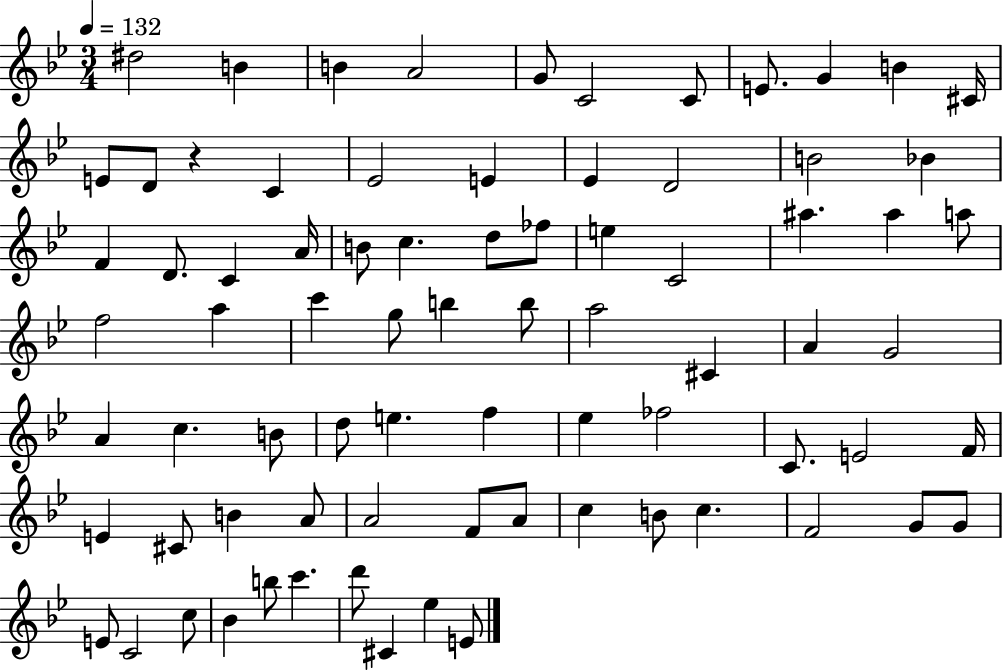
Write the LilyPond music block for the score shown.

{
  \clef treble
  \numericTimeSignature
  \time 3/4
  \key bes \major
  \tempo 4 = 132
  dis''2 b'4 | b'4 a'2 | g'8 c'2 c'8 | e'8. g'4 b'4 cis'16 | \break e'8 d'8 r4 c'4 | ees'2 e'4 | ees'4 d'2 | b'2 bes'4 | \break f'4 d'8. c'4 a'16 | b'8 c''4. d''8 fes''8 | e''4 c'2 | ais''4. ais''4 a''8 | \break f''2 a''4 | c'''4 g''8 b''4 b''8 | a''2 cis'4 | a'4 g'2 | \break a'4 c''4. b'8 | d''8 e''4. f''4 | ees''4 fes''2 | c'8. e'2 f'16 | \break e'4 cis'8 b'4 a'8 | a'2 f'8 a'8 | c''4 b'8 c''4. | f'2 g'8 g'8 | \break e'8 c'2 c''8 | bes'4 b''8 c'''4. | d'''8 cis'4 ees''4 e'8 | \bar "|."
}